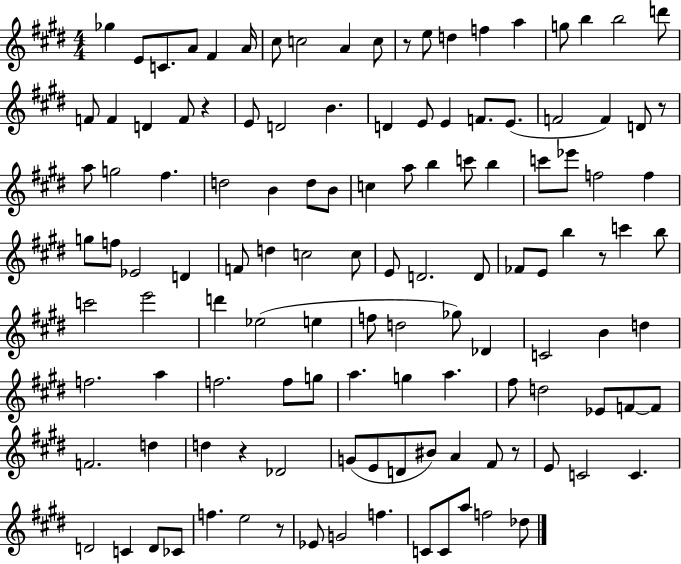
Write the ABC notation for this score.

X:1
T:
M:4/4
L:1/8
K:E
_g2 E =C3/2 A F2 A/2 | c =c4 A2 =c | z e =d2 =f2 a2 | =g b2 b4 =d' |
=F =F2 =D2 =F z2 | E =D4 B3 | =D2 E E2 =F3/2 (E3/2 | =F4 =F2) =D z |
a =g4 f3 | =d4 B2 =d B | =c2 a b2 =c' b2 | =c' _e' =f4 =f2 |
=g =f _E4 =D2 | =F =d2 =c4 =c | E =D6 =D | _F E b2 z =c'2 b |
=c'4 e'4 | =d'2 (_e4 =e2 | =f =d4 _g) _D2 | =C4 B2 =d2 |
=f6 a2 | =f6 =f =g | a3 =g2 a3 | f =d4 _E =F- =F |
=F6 =d2 | =d2 z2 _D4 | (=G E =D ^B) A2 F z | E =C4 =C3 |
=D4 =C2 =D _C | =f3 e4 z | _E =G4 =f3 | =C =C a =f4 _d |]